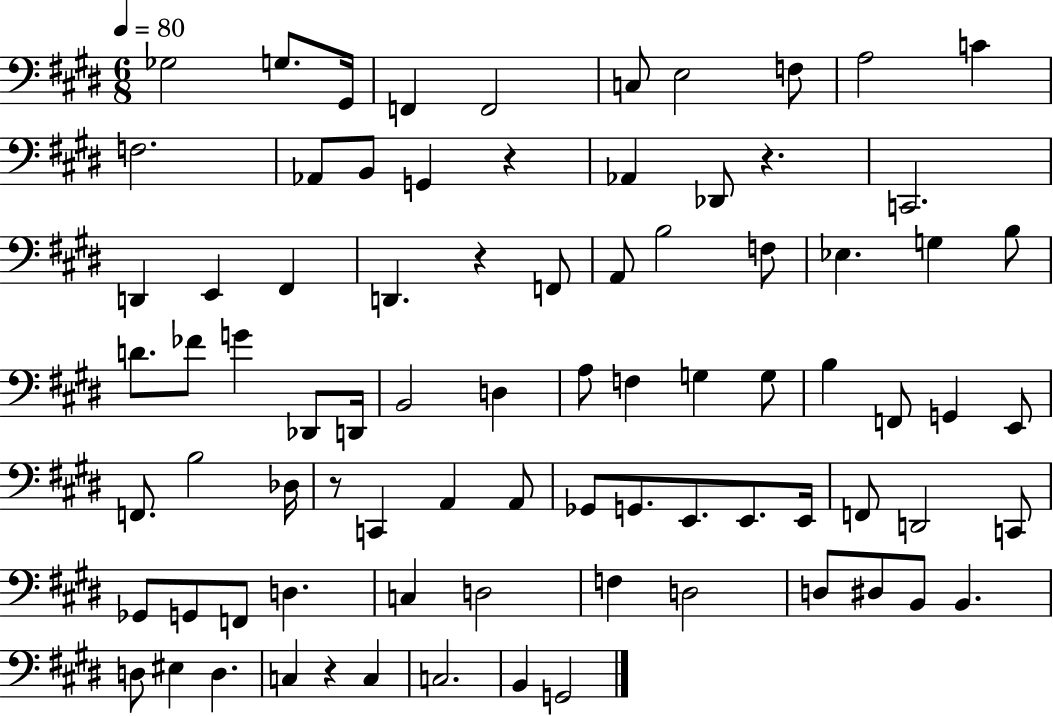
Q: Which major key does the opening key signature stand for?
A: E major